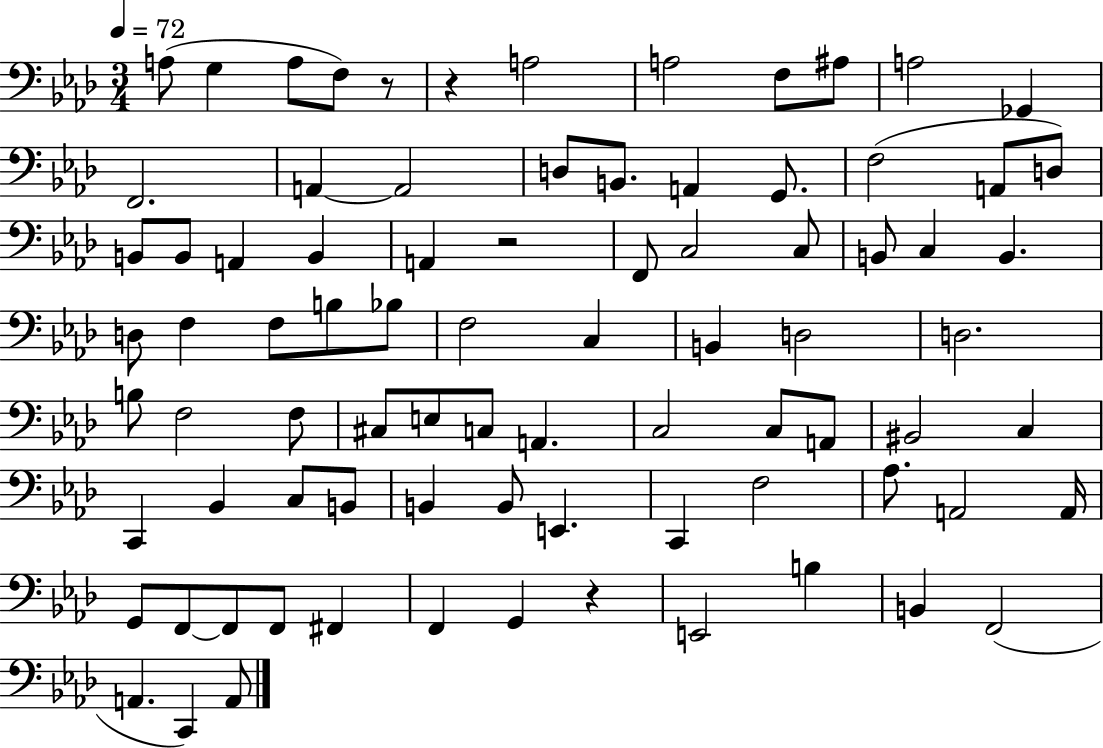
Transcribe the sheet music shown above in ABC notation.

X:1
T:
M:3/4
L:1/8
Q:1/4=72
K:Ab clef=bass
(=A, G,2 =A, F,) z | z2 =A,4 | =A,4 F, ^A, | =A,4 _G,,2 |
F,,6 | =A,,2- =A,,4 | =D, =B,,3/2 =A,,2 G,,3/2 | (F,4 =A,, =D,) |
=B,, =B,, =A,,2 =B,,2 | =A,,2 z4 | F,, C,4 C, | =B,, C,2 =B,,3 |
=D, F,2 F, =B, _B, | F,4 C,2 | =B,,2 =D,4 | =D,6 |
=B, F,4 F, | ^C, =E, =C, =A,,3 | C,4 C, =A,, | ^B,,4 C,2 |
C,,2 B,,2 C, =B,, | =B,,2 =B,, =E,,3 | C,,2 F,4 | A,3/2 =A,,4 =A,,/2 |
G,, F,,- F,, F,, ^F,,2 | F,,2 G,,2 z2 | =E,,4 =B,2 | =B,,2 (F,,4 |
=A,,3 C,,2) =A,, |]